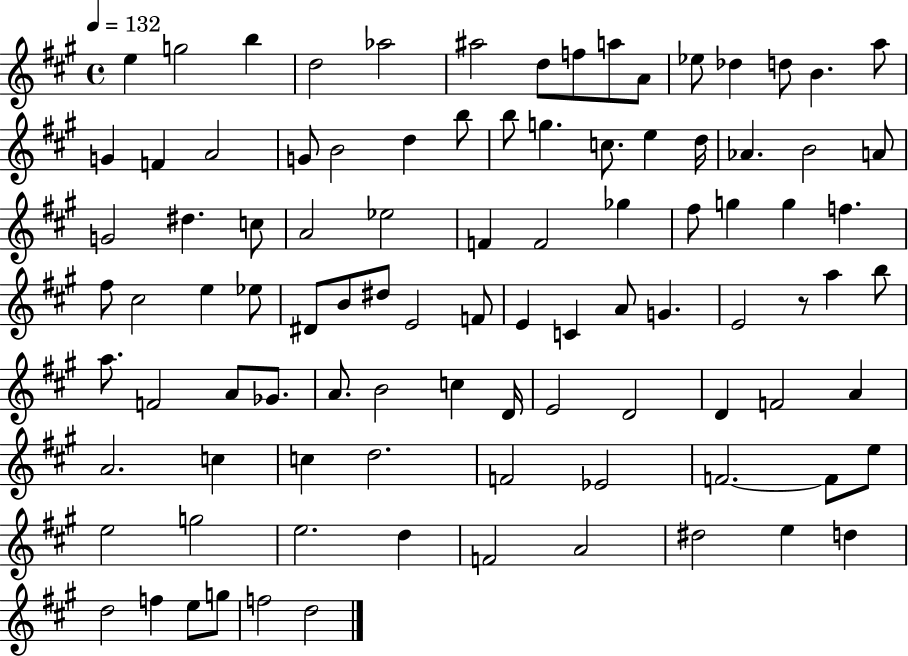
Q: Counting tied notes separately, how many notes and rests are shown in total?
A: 96